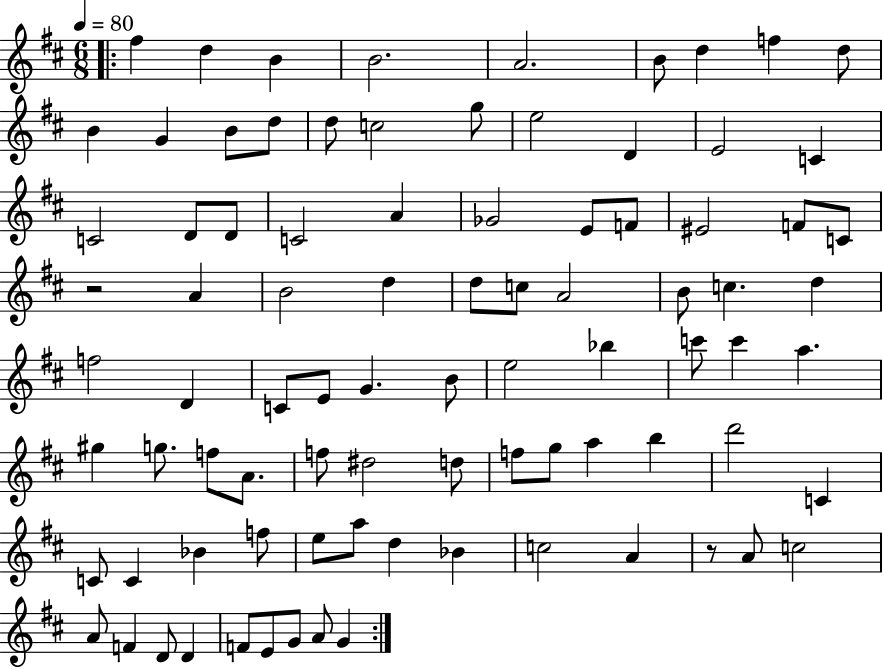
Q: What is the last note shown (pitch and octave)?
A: G4